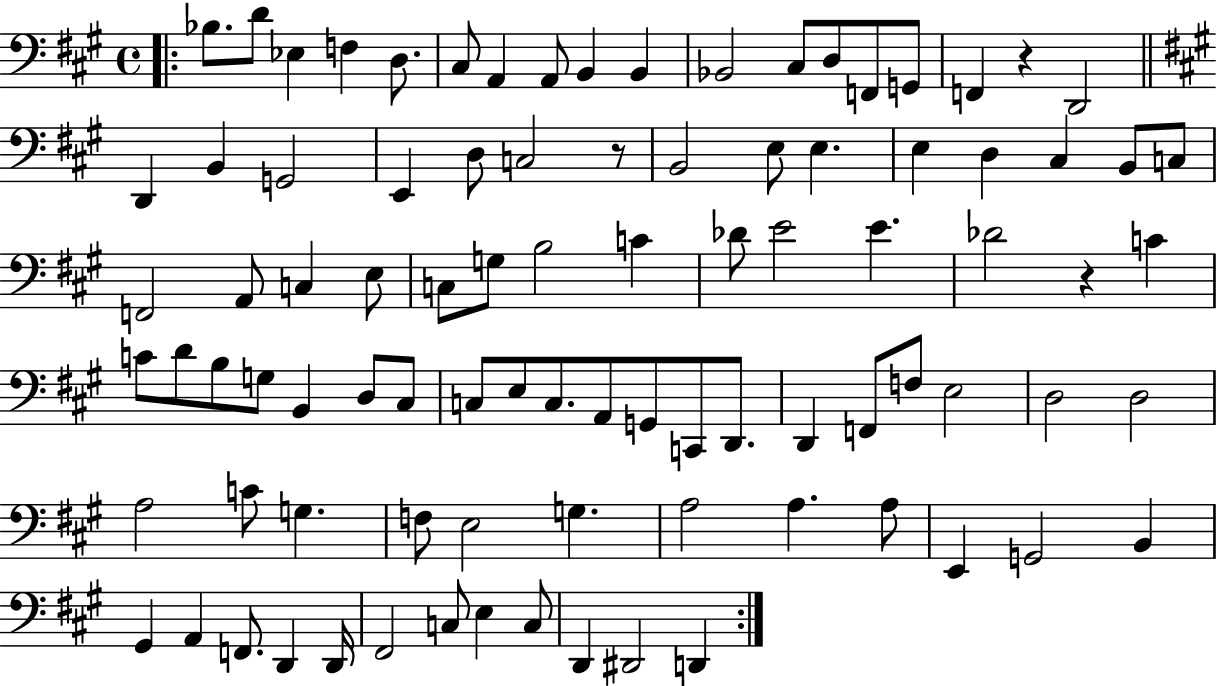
{
  \clef bass
  \time 4/4
  \defaultTimeSignature
  \key a \major
  \repeat volta 2 { \bar ".|:" bes8. d'8 ees4 f4 d8. | cis8 a,4 a,8 b,4 b,4 | bes,2 cis8 d8 f,8 g,8 | f,4 r4 d,2 | \break \bar "||" \break \key a \major d,4 b,4 g,2 | e,4 d8 c2 r8 | b,2 e8 e4. | e4 d4 cis4 b,8 c8 | \break f,2 a,8 c4 e8 | c8 g8 b2 c'4 | des'8 e'2 e'4. | des'2 r4 c'4 | \break c'8 d'8 b8 g8 b,4 d8 cis8 | c8 e8 c8. a,8 g,8 c,8 d,8. | d,4 f,8 f8 e2 | d2 d2 | \break a2 c'8 g4. | f8 e2 g4. | a2 a4. a8 | e,4 g,2 b,4 | \break gis,4 a,4 f,8. d,4 d,16 | fis,2 c8 e4 c8 | d,4 dis,2 d,4 | }
}